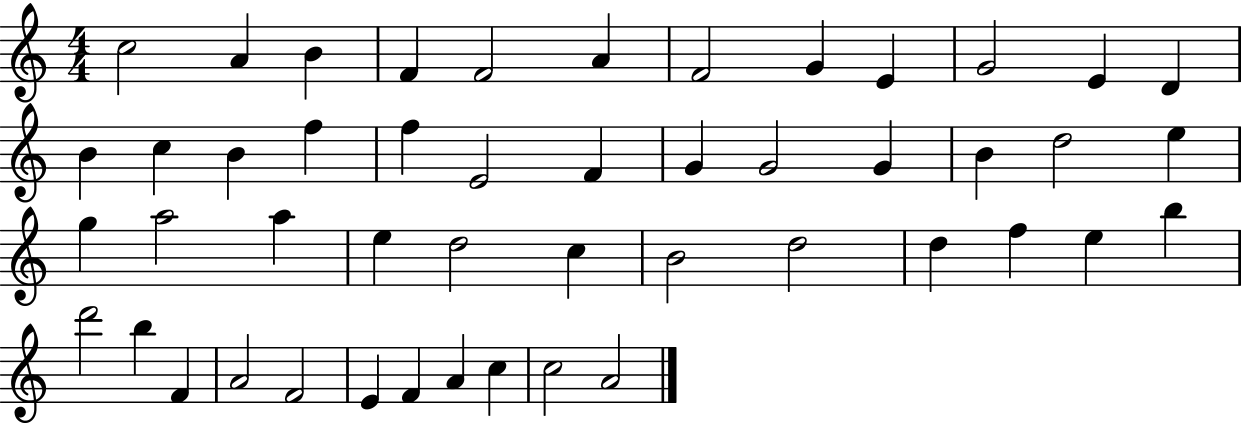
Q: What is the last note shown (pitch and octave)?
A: A4